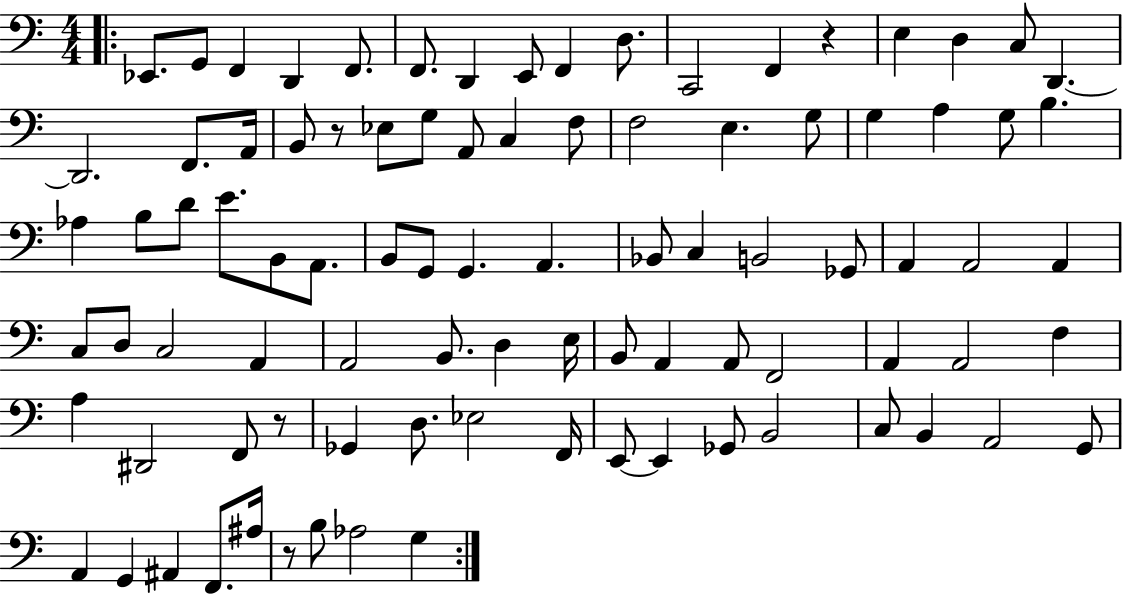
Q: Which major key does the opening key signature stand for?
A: C major